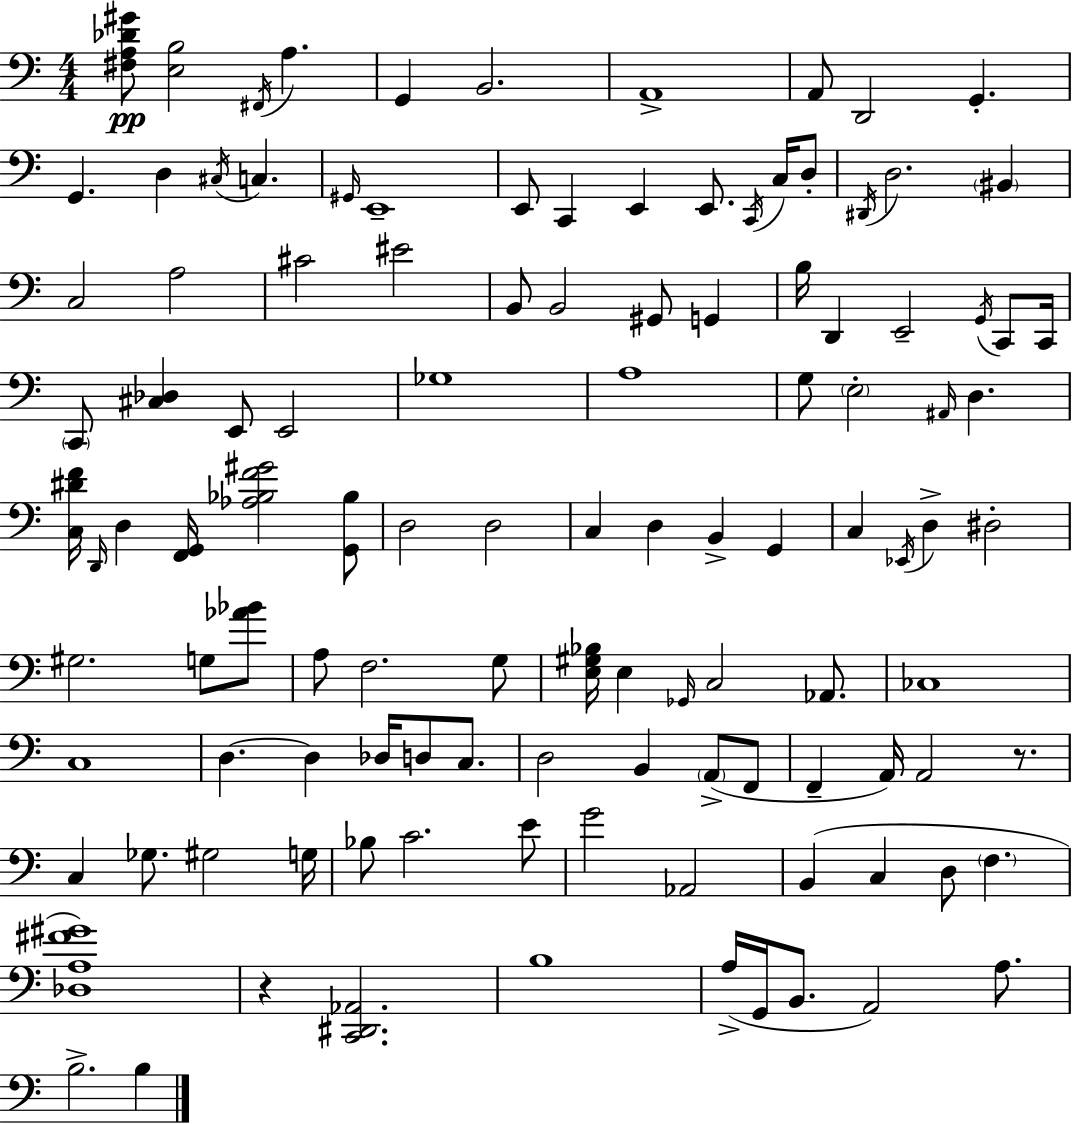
{
  \clef bass
  \numericTimeSignature
  \time 4/4
  \key c \major
  <fis a des' gis'>8\pp <e b>2 \acciaccatura { fis,16 } a4. | g,4 b,2. | a,1-> | a,8 d,2 g,4.-. | \break g,4. d4 \acciaccatura { cis16 } c4. | \grace { gis,16 } e,1-- | e,8 c,4 e,4 e,8. \acciaccatura { c,16 } c16 d8-. | \acciaccatura { dis,16 } d2. \parenthesize bis,4 | \break c2 a2 | cis'2 eis'2 | b,8 b,2 gis,8 g,4 | b16 d,4 e,2-- \acciaccatura { g,16 } c,8 c,16 | \break \parenthesize c,8 <cis des>4 e,8 e,2 | ges1 | a1 | g8 \parenthesize e2-. \grace { ais,16 } d4. | \break <c dis' f'>16 \grace { d,16 } d4 <f, g,>16 <aes bes f' gis'>2 <g, bes>8 | d2 d2 | c4 d4 b,4-> g,4 | c4 \acciaccatura { ees,16 } d4-> dis2-. | \break gis2. g8 <aes' bes'>8 | a8 f2. g8 | <e gis bes>16 e4 \grace { ges,16 } c2 aes,8. | ces1 | \break c1 | d4.~ d4 des16 d8 c8. | d2 b,4 \parenthesize a,8->( f,8 | f,4-- a,16) a,2 r8. | \break c4 ges8. gis2 g16 | bes8 c'2. e'8 | g'2 aes,2 | b,4( c4 d8 \parenthesize f4. | \break <des a fis' gis'>1) | r4 <c, dis, aes,>2. | b1 | a16->( g,16 b,8. a,2) a8. | \break b2.-> b4 | \bar "|."
}